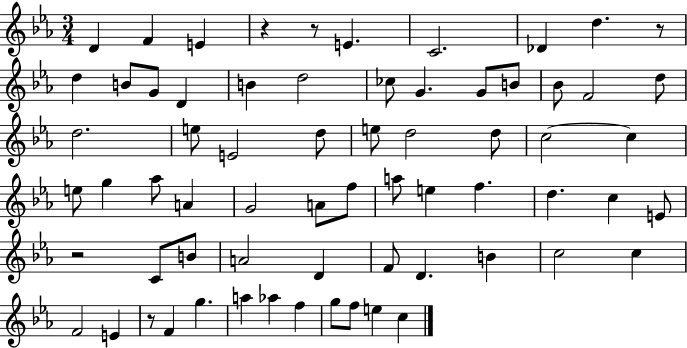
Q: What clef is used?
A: treble